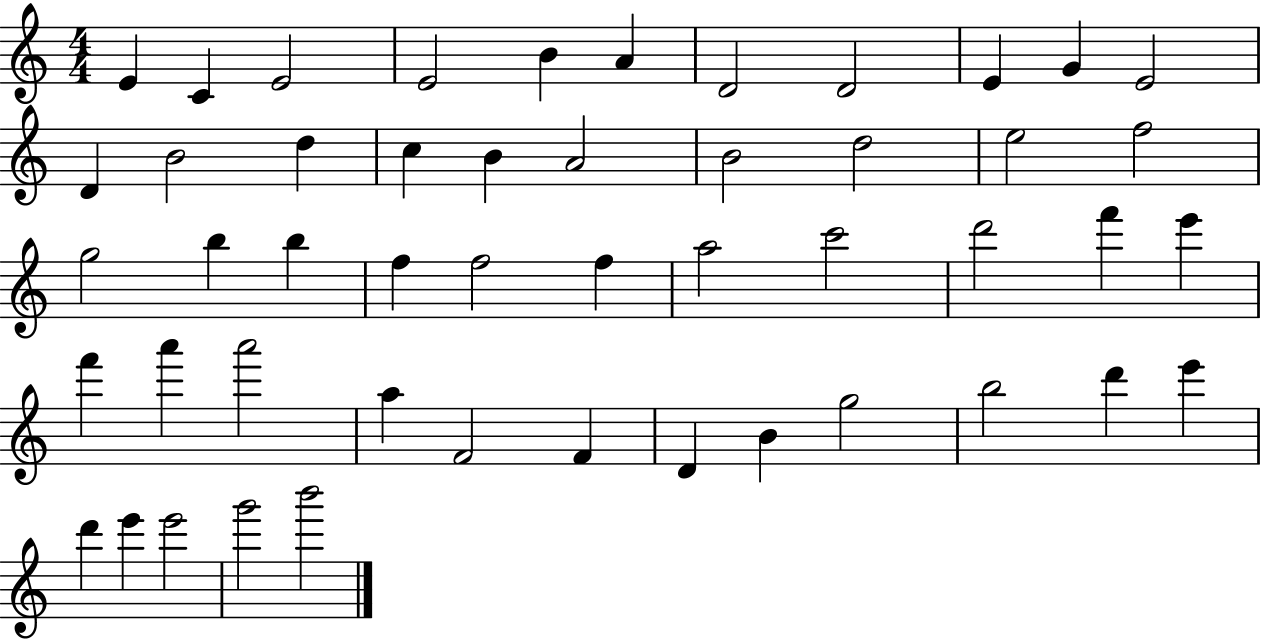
{
  \clef treble
  \numericTimeSignature
  \time 4/4
  \key c \major
  e'4 c'4 e'2 | e'2 b'4 a'4 | d'2 d'2 | e'4 g'4 e'2 | \break d'4 b'2 d''4 | c''4 b'4 a'2 | b'2 d''2 | e''2 f''2 | \break g''2 b''4 b''4 | f''4 f''2 f''4 | a''2 c'''2 | d'''2 f'''4 e'''4 | \break f'''4 a'''4 a'''2 | a''4 f'2 f'4 | d'4 b'4 g''2 | b''2 d'''4 e'''4 | \break d'''4 e'''4 e'''2 | g'''2 b'''2 | \bar "|."
}